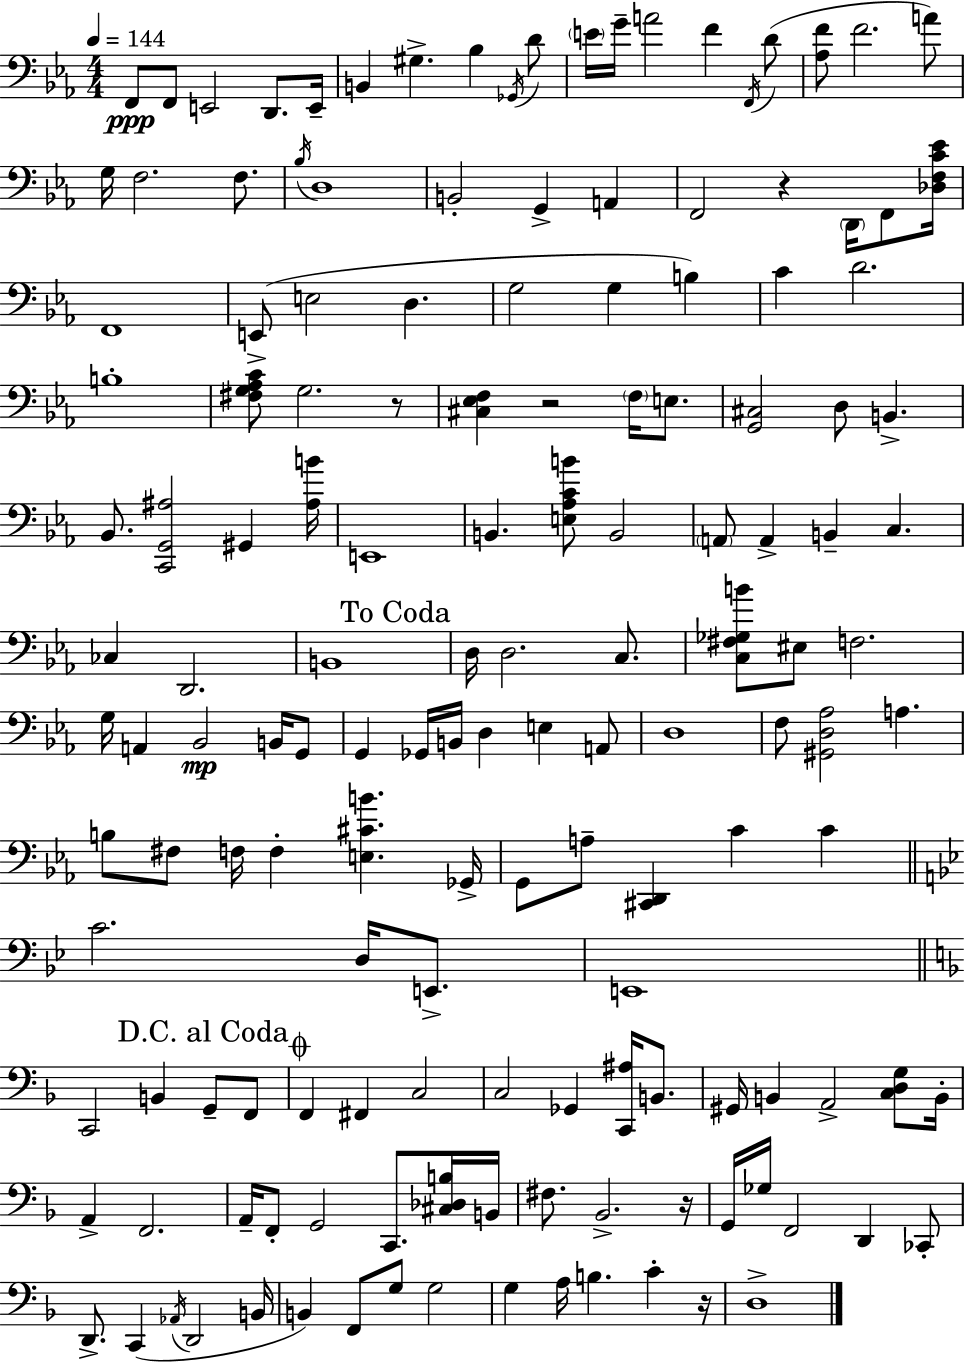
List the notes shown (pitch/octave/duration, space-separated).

F2/e F2/e E2/h D2/e. E2/s B2/q G#3/q. Bb3/q {Gb2/s} D4/e E4/s G4/s A4/h F4/q {F2/s} D4/e [Ab3,F4]/e F4/h. A4/e G3/s F3/h. F3/e. {Bb3/s} D3/w B2/h G2/q A2/q F2/h R/q D2/s F2/e [Db3,F3,C4,Eb4]/s F2/w E2/e E3/h D3/q. G3/h G3/q B3/q C4/q D4/h. B3/w [F#3,G3,Ab3,C4]/e G3/h. R/e [C#3,Eb3,F3]/q R/h F3/s E3/e. [G2,C#3]/h D3/e B2/q. Bb2/e. [C2,G2,A#3]/h G#2/q [A#3,B4]/s E2/w B2/q. [E3,Ab3,C4,B4]/e B2/h A2/e A2/q B2/q C3/q. Cb3/q D2/h. B2/w D3/s D3/h. C3/e. [C3,F#3,Gb3,B4]/e E#3/e F3/h. G3/s A2/q Bb2/h B2/s G2/e G2/q Gb2/s B2/s D3/q E3/q A2/e D3/w F3/e [G#2,D3,Ab3]/h A3/q. B3/e F#3/e F3/s F3/q [E3,C#4,B4]/q. Gb2/s G2/e A3/e [C#2,D2]/q C4/q C4/q C4/h. D3/s E2/e. E2/w C2/h B2/q G2/e F2/e F2/q F#2/q C3/h C3/h Gb2/q [C2,A#3]/s B2/e. G#2/s B2/q A2/h [C3,D3,G3]/e B2/s A2/q F2/h. A2/s F2/e G2/h C2/e. [C#3,Db3,B3]/s B2/s F#3/e. Bb2/h. R/s G2/s Gb3/s F2/h D2/q Cb2/e D2/e. C2/q {Ab2/s} D2/h B2/s B2/q F2/e G3/e G3/h G3/q A3/s B3/q. C4/q R/s D3/w